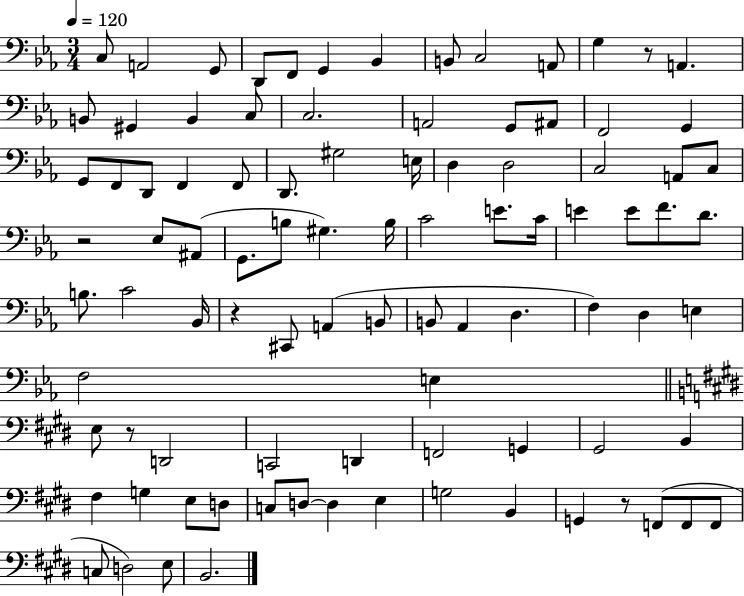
{
  \clef bass
  \numericTimeSignature
  \time 3/4
  \key ees \major
  \tempo 4 = 120
  c8 a,2 g,8 | d,8 f,8 g,4 bes,4 | b,8 c2 a,8 | g4 r8 a,4. | \break b,8 gis,4 b,4 c8 | c2. | a,2 g,8 ais,8 | f,2 g,4 | \break g,8 f,8 d,8 f,4 f,8 | d,8. gis2 e16 | d4 d2 | c2 a,8 c8 | \break r2 ees8 ais,8( | g,8. b8 gis4.) b16 | c'2 e'8. c'16 | e'4 e'8 f'8. d'8. | \break b8. c'2 bes,16 | r4 cis,8 a,4( b,8 | b,8 aes,4 d4. | f4) d4 e4 | \break f2 e4 | \bar "||" \break \key e \major e8 r8 d,2 | c,2 d,4 | f,2 g,4 | gis,2 b,4 | \break fis4 g4 e8 d8 | c8 d8~ d4 e4 | g2 b,4 | g,4 r8 f,8( f,8 f,8 | \break c8 d2) e8 | b,2. | \bar "|."
}